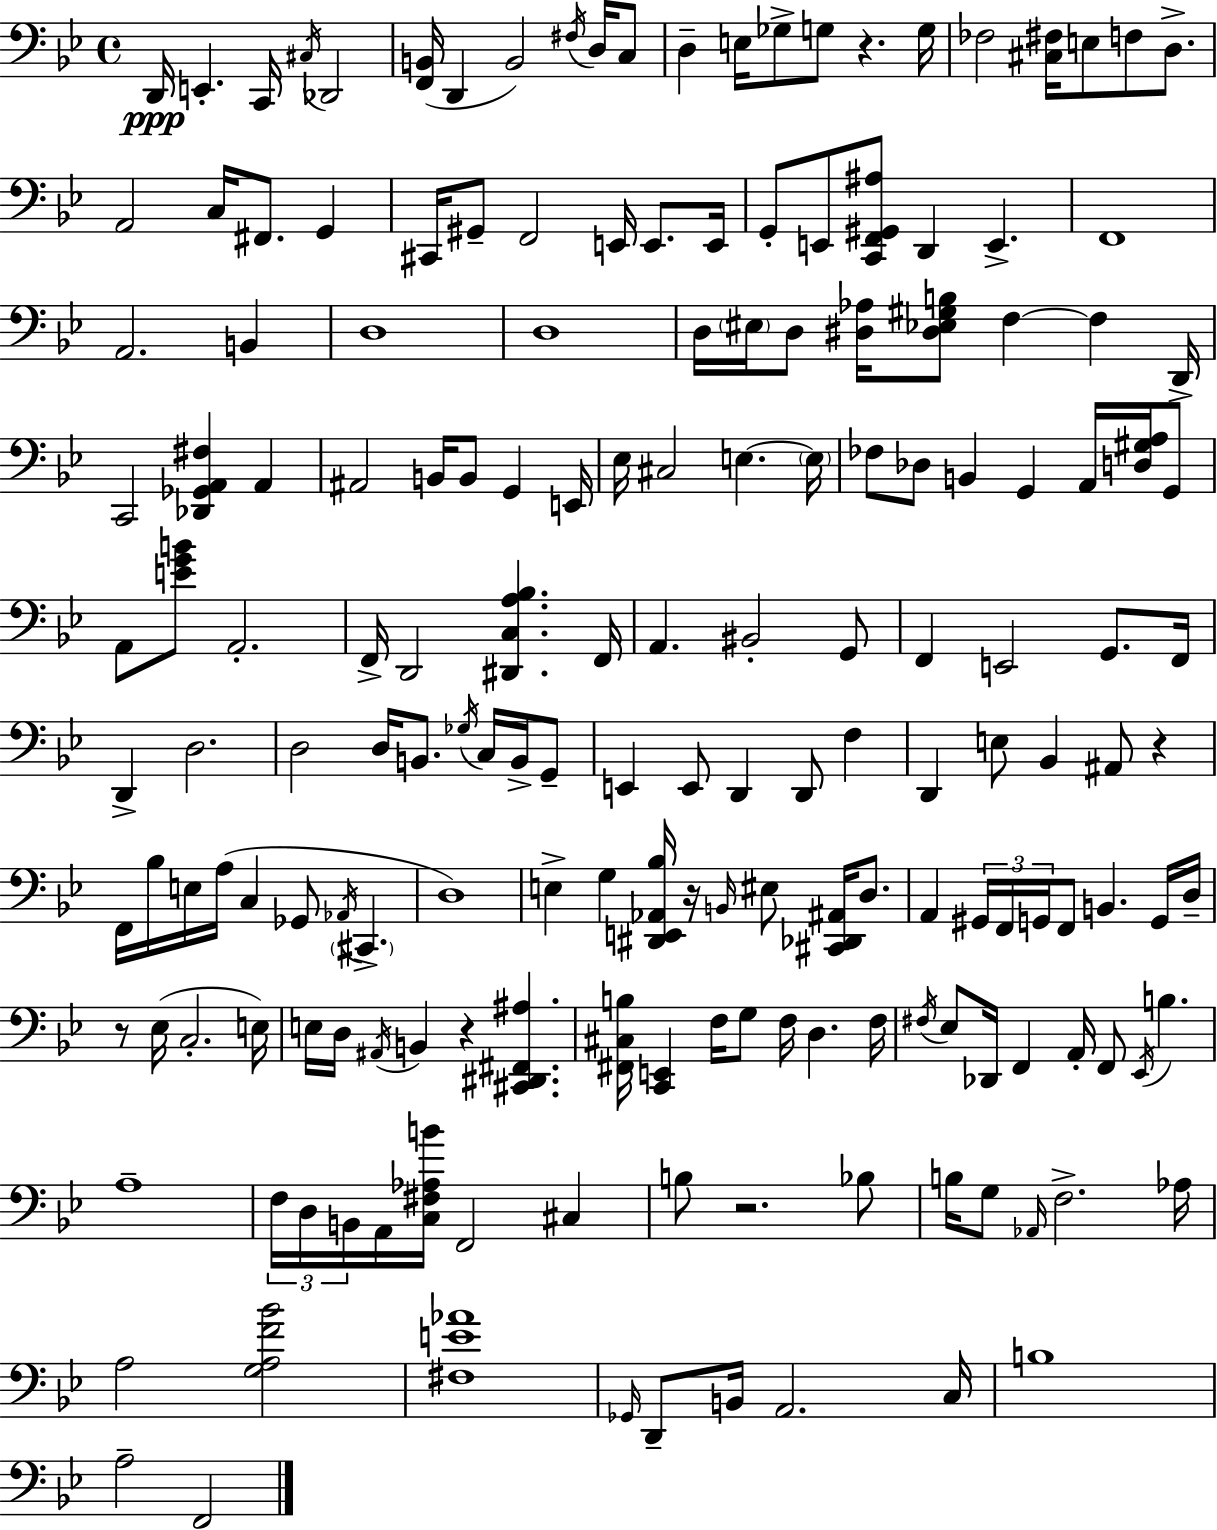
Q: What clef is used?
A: bass